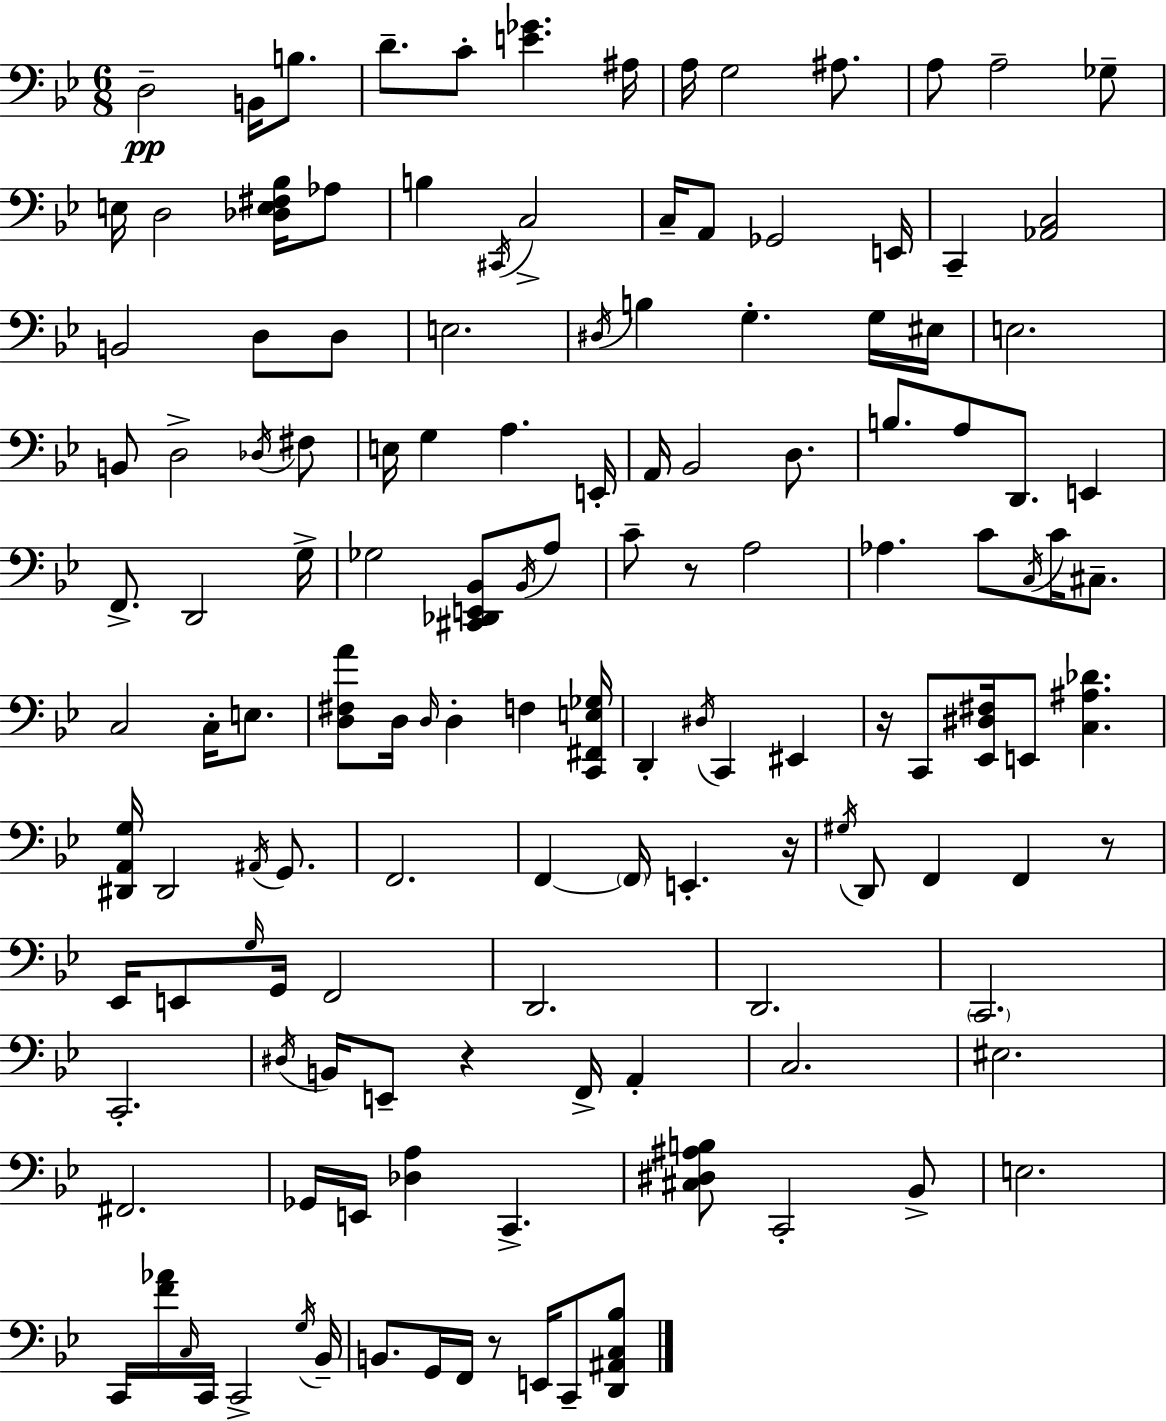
{
  \clef bass
  \numericTimeSignature
  \time 6/8
  \key bes \major
  d2--\pp b,16 b8. | d'8.-- c'8-. <e' ges'>4. ais16 | a16 g2 ais8. | a8 a2-- ges8-- | \break e16 d2 <des e fis bes>16 aes8 | b4 \acciaccatura { cis,16 } c2-> | c16-- a,8 ges,2 e,16 | c,4-- <aes, c>2 | \break b,2 d8 d8 | e2. | \acciaccatura { dis16 } b4 g4.-. g16 eis16 | e2. | \break b,8 d2-> \acciaccatura { des16 } fis8 | e16 g4 a4. e,16-. | a,16 bes,2 d8. | b8. a8 d,8. e,4 | \break f,8.-> d,2 g16-> | ges2 <cis, des, e, bes,>8 \acciaccatura { bes,16 } a8 | c'8-- r8 a2 | aes4. c'8 \acciaccatura { c16 } c'16 cis8.-- | \break c2 c16-. e8. | <d fis a'>8 d16 \grace { d16 } d4-. f4 <c, fis, e ges>16 | d,4-. \acciaccatura { dis16 } c,4 eis,4 | r16 c,8 <ees, dis fis>16 e,8 <c ais des'>4. | \break <dis, a, g>16 dis,2 \acciaccatura { ais,16 } g,8. | f,2. | f,4~ \parenthesize f,16 e,4.-. r16 | \acciaccatura { gis16 } d,8 f,4 f,4 r8 | \break ees,16 e,8 \grace { g16 } g,16 f,2 | d,2. | d,2. | \parenthesize c,2. | \break c,2.-. | \acciaccatura { dis16 } b,16 e,8-- r4 f,16-> a,4-. | c2. | eis2. | \break fis,2. | ges,16 e,16 <des a>4 c,4.-> | <cis dis ais b>8 c,2-. bes,8-> | e2. | \break c,16 <f' aes'>16 \grace { c16 } c,16 c,2-> \acciaccatura { g16 } bes,16-- | b,8. g,16 f,16 r8 e,16 c,8-- <d, ais, c bes>8 | \bar "|."
}